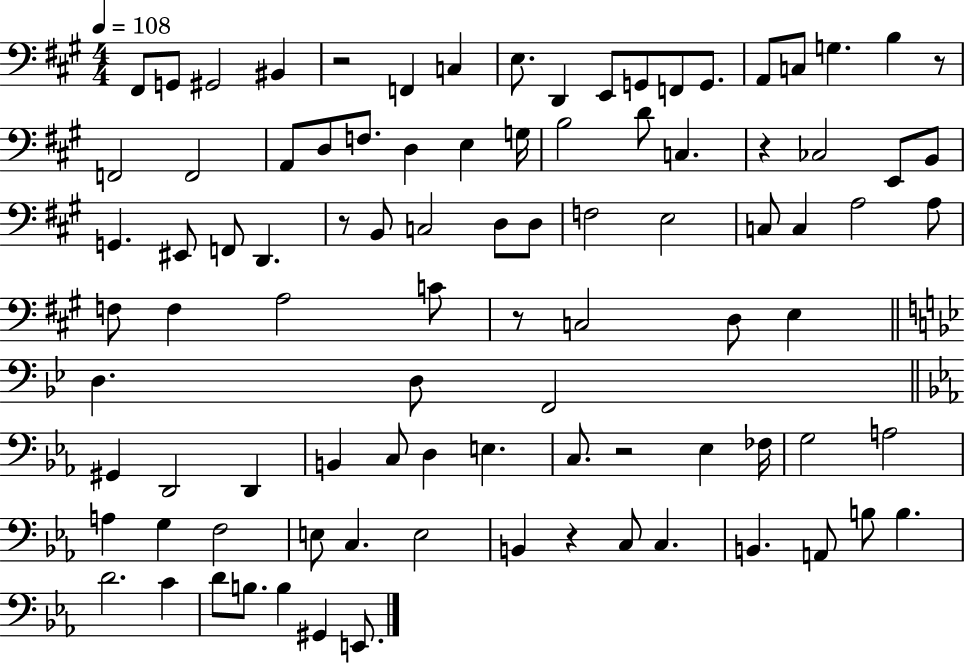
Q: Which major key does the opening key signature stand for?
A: A major